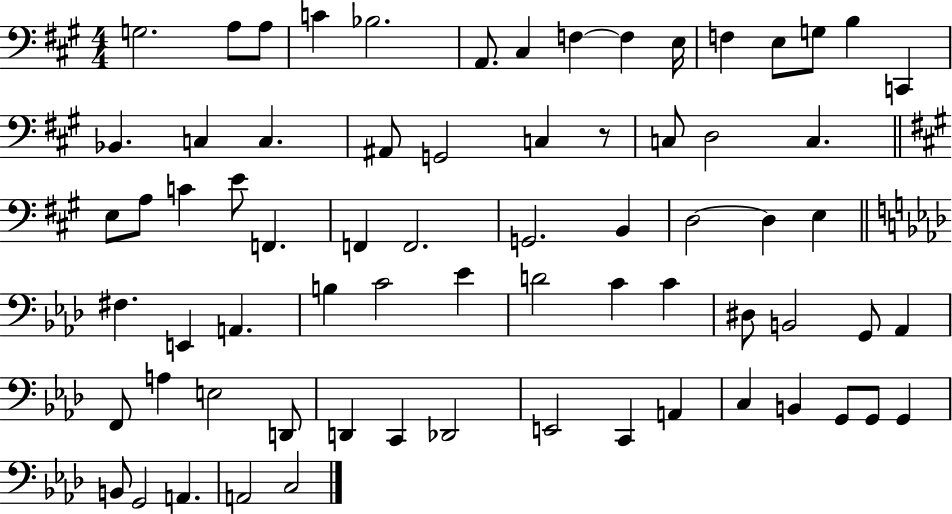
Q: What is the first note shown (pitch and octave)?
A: G3